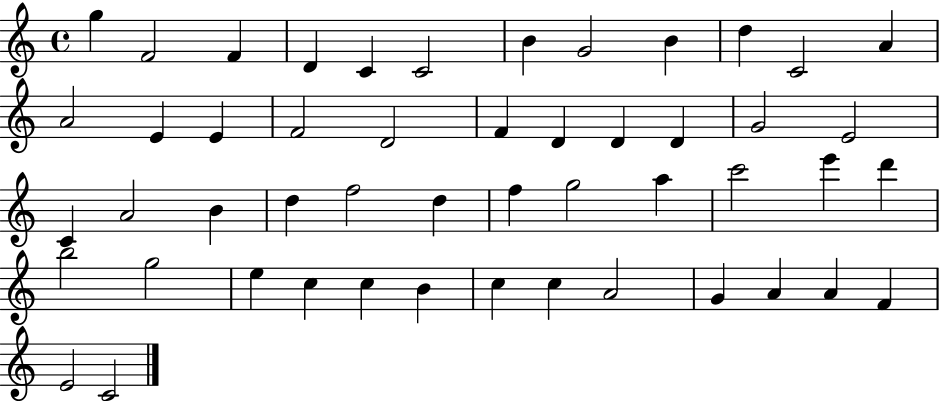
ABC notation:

X:1
T:
M:C
L:1/8
K:C
g2 F4 F2 | D2 C2 C4 | B2 G4 B2 | d2 C4 A2 |
A4 E2 E2 | F4 D4 | F2 D2 D2 D2 | G4 E4 |
C2 A4 B2 | d2 f4 d2 | f2 g4 a2 | c'4 e'2 d'2 |
b4 g4 | e2 c2 c2 B2 | c2 c2 A4 | G2 A2 A2 F2 |
E4 C4 |]